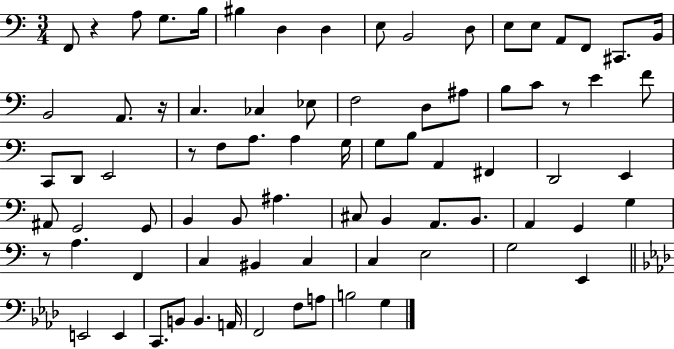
{
  \clef bass
  \numericTimeSignature
  \time 3/4
  \key c \major
  f,8 r4 a8 g8. b16 | bis4 d4 d4 | e8 b,2 d8 | e8 e8 a,8 f,8 cis,8. b,16 | \break b,2 a,8. r16 | c4. ces4 ees8 | f2 d8 ais8 | b8 c'8 r8 e'4 f'8 | \break c,8 d,8 e,2 | r8 f8 a8. a4 g16 | g8 b8 a,4 fis,4 | d,2 e,4 | \break ais,8 g,2 g,8 | b,4 b,8 ais4. | cis8 b,4 a,8. b,8. | a,4 g,4 g4 | \break r8 a4. f,4 | c4 bis,4 c4 | c4 e2 | g2 e,4 | \break \bar "||" \break \key aes \major e,2 e,4 | c,8. b,8 b,4. a,16 | f,2 f8 a8 | b2 g4 | \break \bar "|."
}